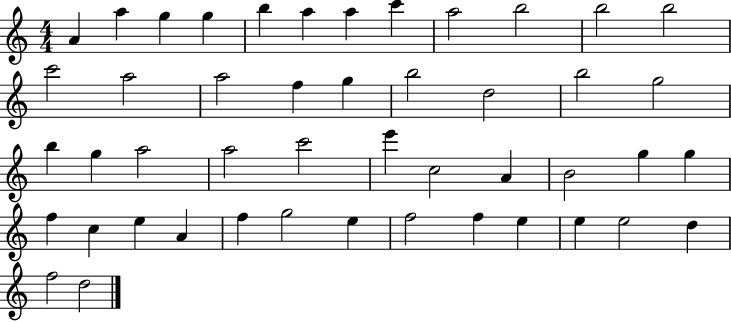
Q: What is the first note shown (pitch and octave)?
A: A4